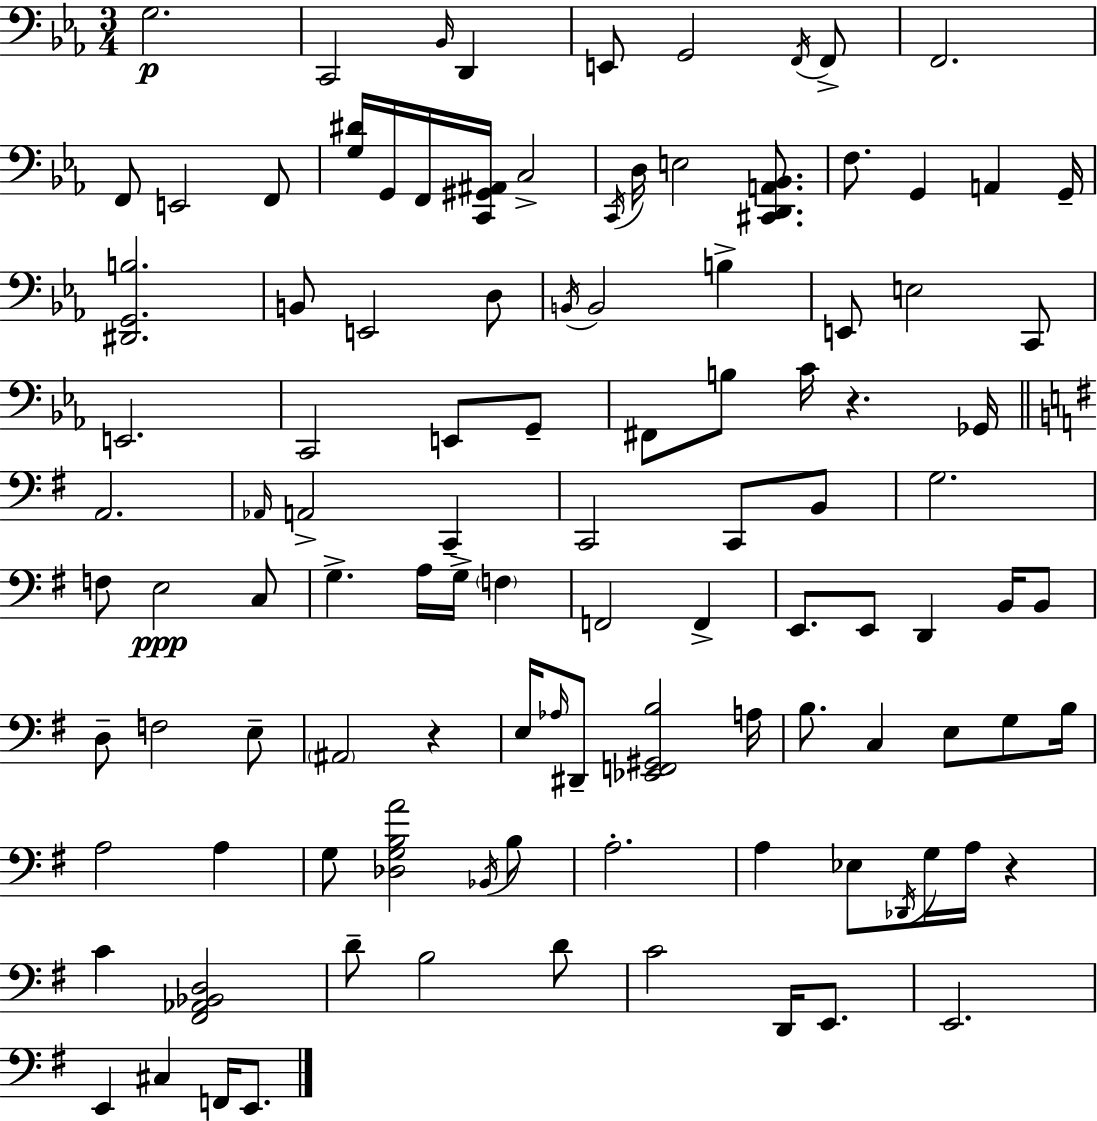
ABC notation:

X:1
T:
M:3/4
L:1/8
K:Eb clef=bass
!p!G,6 | C,,4 {B,,/2} D,,2 | =E,, G,,4 {/F,,/2} !accent!F,, | F,,6 |
F,, =E,,4 F,, | [G,^D]/2 G,,/2 F,,/2 [C,,^G,,^A,,]/2 !accent!C,4 | {/C,,/2} D,/2 =E,4 [^C,,D,,=A,,B,,]3/2 | F,3/2 G,,2 =A,,2 !tenuto!G,,/2 |
[^D,,G,,=B,]6 | =B,, =E,,4 D, | {/=B,,/2} =B,,4 !accent!=B,2 | =E,, =E,4 C,, |
=E,,6 | C,,4 =E,, !tenuto!G,, | ^F,, =B, C/2 z3 _G,,/2 ||
K:G clef=bass
A,,6 | {_A,,/2} !accent!=A,,4 !tenuto!C,,2 | C,,4 C,, B,, | G,6 |
=F, !ppp!E,4 C, | !accent!G,3 A,/2 !accent!G,/2 =F,2 | =F,,4 !accent!=F,,2 | E,,3/2 E,, D,,2 B,,/2 B,, |
!tenuto!D, =F,4 !tenuto!E, | ^A,,4 z2 | E,/2 {_A,/2} !tenuto!^D,, [_E,,=F,,^G,,B,]4 =A,/2 | B,3/2 C,2 E, G, B,/2 |
A,4 A,2 | G, [_D,G,B,A]4 {/_B,,/2} =B, | .A,6 | A,2 _E, {/_D,,/2} G,/2 A,/2 z2 |
C2 [F,,_A,,_B,,D,]4 | !tenuto!D B,4 D | C4 D,,/2 E,,3/2 | E,,6 |
E,,2 ^C,2 =F,,/2 E,,3/2 |]